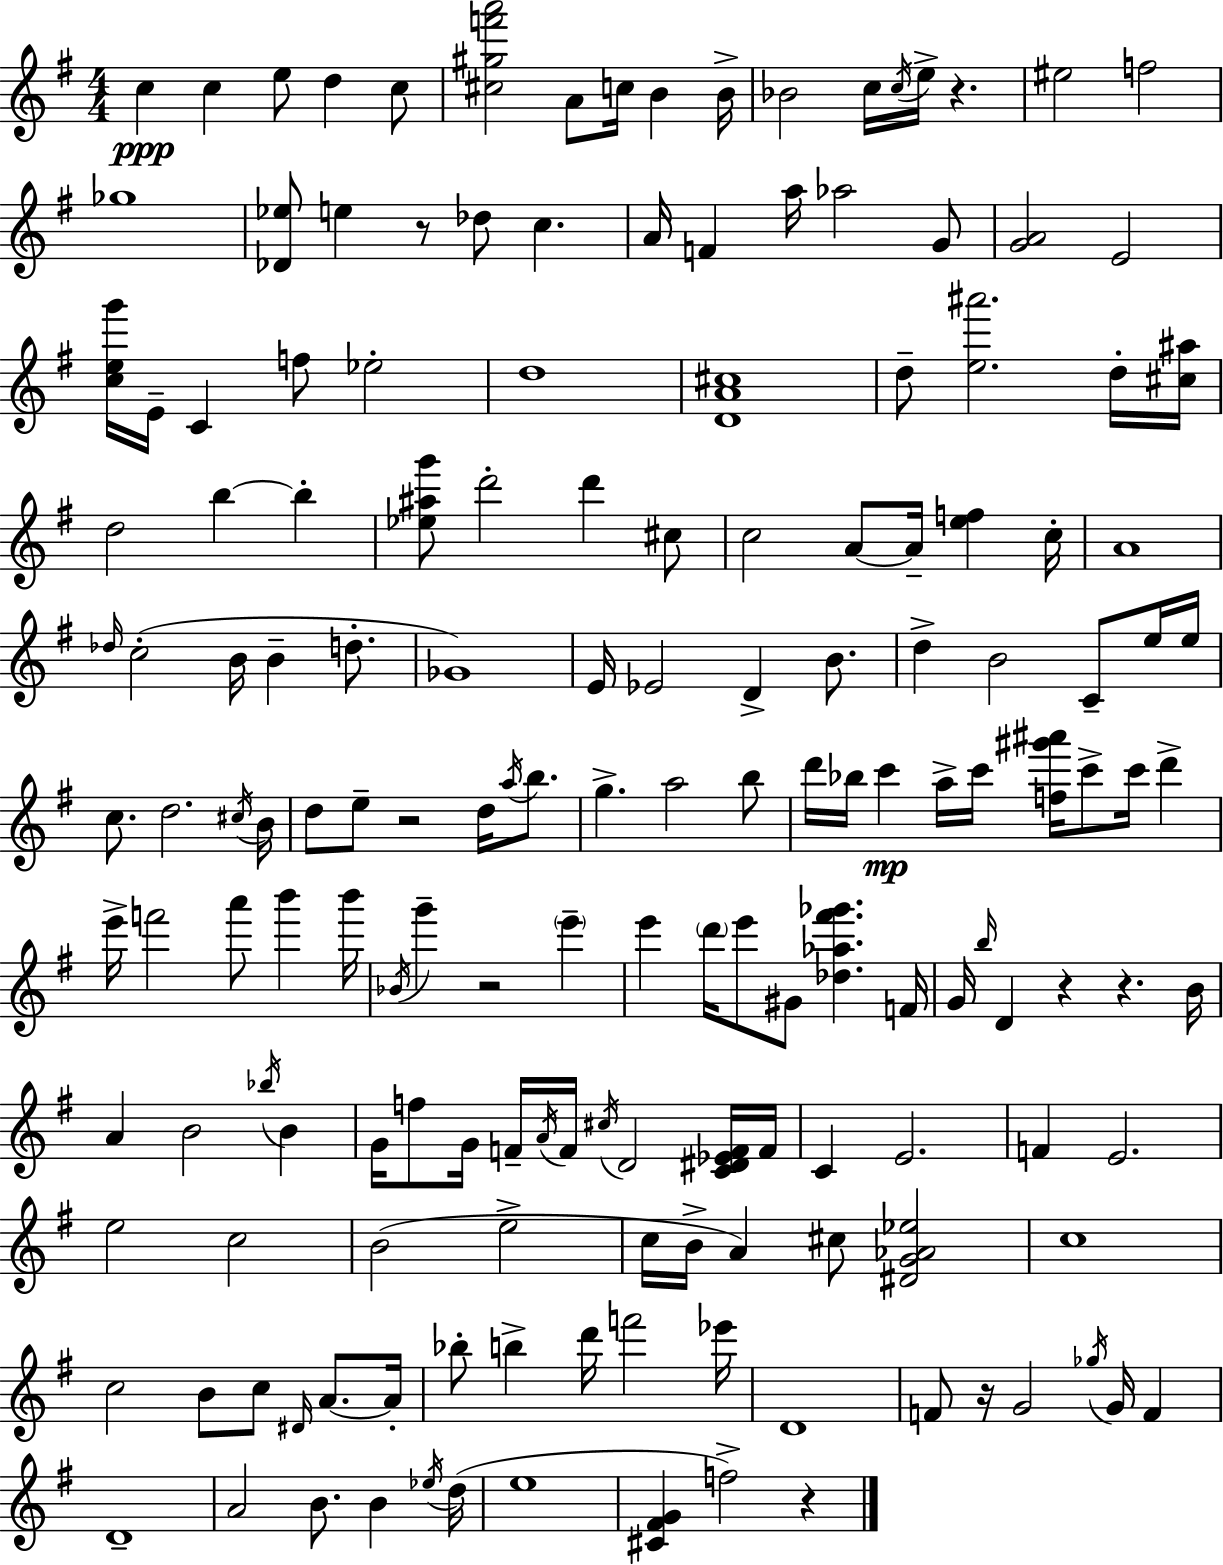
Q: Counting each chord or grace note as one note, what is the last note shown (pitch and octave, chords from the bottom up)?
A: F5